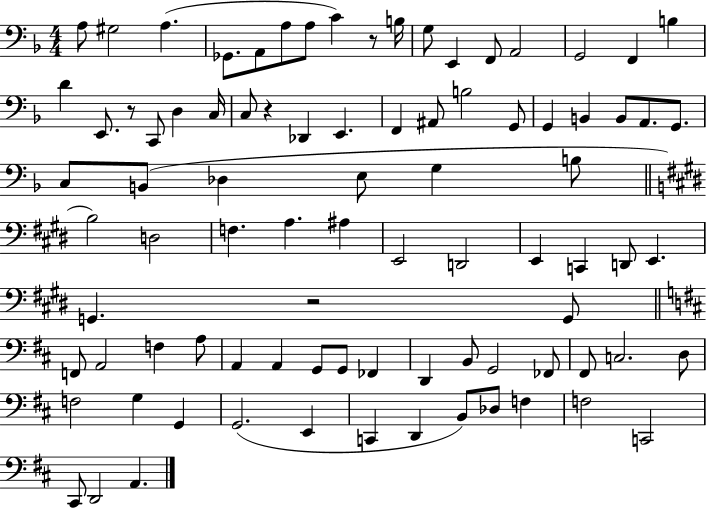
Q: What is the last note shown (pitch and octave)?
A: A2